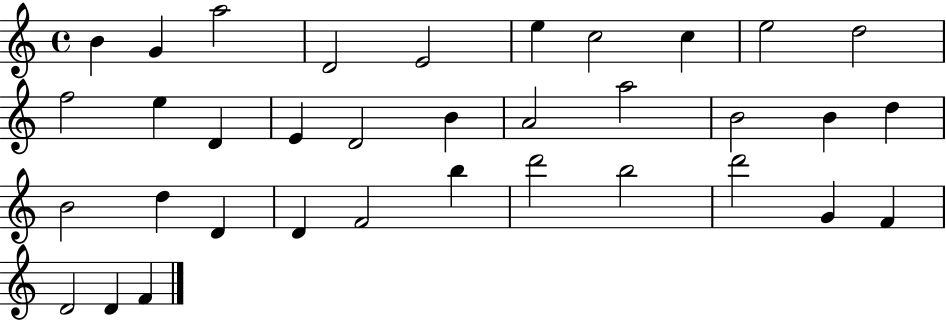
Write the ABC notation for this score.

X:1
T:
M:C
L:1/8
K:C
B2 G2 a4 | D4 E4 | e2 c4 c2 | e4 d4 |
f4 e2 D2 | E2 D4 B2 | A4 a4 | B4 B2 d2 |
B4 d2 D2 | D2 F4 b2 | d'4 b4 | d'4 G2 F2 |
D4 D2 F2 |]